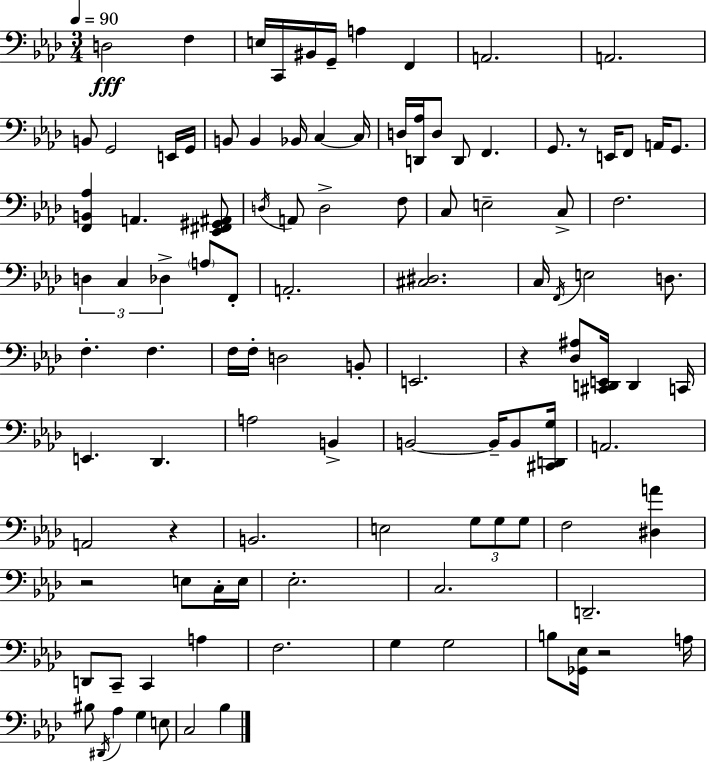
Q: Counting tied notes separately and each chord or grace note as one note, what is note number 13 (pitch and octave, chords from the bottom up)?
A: E2